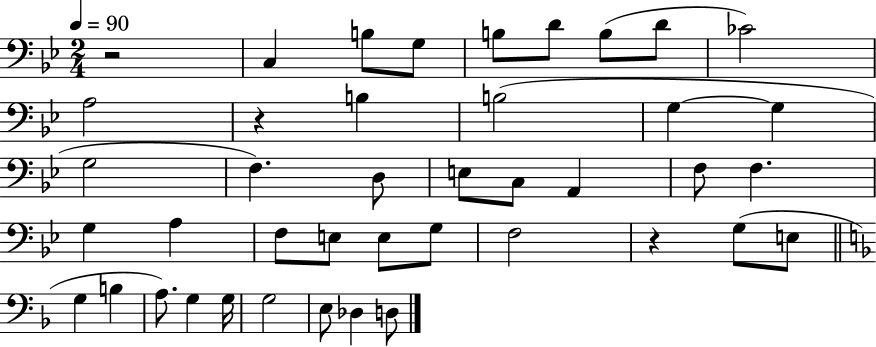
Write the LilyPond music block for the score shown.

{
  \clef bass
  \numericTimeSignature
  \time 2/4
  \key bes \major
  \tempo 4 = 90
  r2 | c4 b8 g8 | b8 d'8 b8( d'8 | ces'2) | \break a2 | r4 b4 | b2( | g4~ g4 | \break g2 | f4.) d8 | e8 c8 a,4 | f8 f4. | \break g4 a4 | f8 e8 e8 g8 | f2 | r4 g8( e8 | \break \bar "||" \break \key f \major g4 b4 | a8.) g4 g16 | g2 | e8 des4 d8 | \break \bar "|."
}